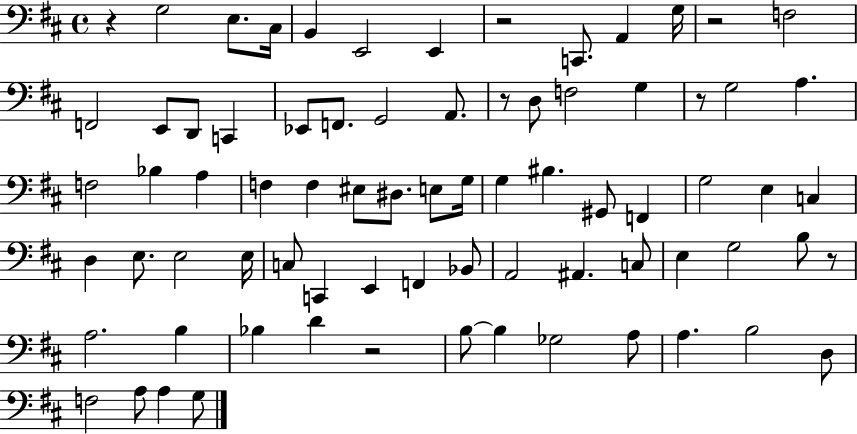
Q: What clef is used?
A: bass